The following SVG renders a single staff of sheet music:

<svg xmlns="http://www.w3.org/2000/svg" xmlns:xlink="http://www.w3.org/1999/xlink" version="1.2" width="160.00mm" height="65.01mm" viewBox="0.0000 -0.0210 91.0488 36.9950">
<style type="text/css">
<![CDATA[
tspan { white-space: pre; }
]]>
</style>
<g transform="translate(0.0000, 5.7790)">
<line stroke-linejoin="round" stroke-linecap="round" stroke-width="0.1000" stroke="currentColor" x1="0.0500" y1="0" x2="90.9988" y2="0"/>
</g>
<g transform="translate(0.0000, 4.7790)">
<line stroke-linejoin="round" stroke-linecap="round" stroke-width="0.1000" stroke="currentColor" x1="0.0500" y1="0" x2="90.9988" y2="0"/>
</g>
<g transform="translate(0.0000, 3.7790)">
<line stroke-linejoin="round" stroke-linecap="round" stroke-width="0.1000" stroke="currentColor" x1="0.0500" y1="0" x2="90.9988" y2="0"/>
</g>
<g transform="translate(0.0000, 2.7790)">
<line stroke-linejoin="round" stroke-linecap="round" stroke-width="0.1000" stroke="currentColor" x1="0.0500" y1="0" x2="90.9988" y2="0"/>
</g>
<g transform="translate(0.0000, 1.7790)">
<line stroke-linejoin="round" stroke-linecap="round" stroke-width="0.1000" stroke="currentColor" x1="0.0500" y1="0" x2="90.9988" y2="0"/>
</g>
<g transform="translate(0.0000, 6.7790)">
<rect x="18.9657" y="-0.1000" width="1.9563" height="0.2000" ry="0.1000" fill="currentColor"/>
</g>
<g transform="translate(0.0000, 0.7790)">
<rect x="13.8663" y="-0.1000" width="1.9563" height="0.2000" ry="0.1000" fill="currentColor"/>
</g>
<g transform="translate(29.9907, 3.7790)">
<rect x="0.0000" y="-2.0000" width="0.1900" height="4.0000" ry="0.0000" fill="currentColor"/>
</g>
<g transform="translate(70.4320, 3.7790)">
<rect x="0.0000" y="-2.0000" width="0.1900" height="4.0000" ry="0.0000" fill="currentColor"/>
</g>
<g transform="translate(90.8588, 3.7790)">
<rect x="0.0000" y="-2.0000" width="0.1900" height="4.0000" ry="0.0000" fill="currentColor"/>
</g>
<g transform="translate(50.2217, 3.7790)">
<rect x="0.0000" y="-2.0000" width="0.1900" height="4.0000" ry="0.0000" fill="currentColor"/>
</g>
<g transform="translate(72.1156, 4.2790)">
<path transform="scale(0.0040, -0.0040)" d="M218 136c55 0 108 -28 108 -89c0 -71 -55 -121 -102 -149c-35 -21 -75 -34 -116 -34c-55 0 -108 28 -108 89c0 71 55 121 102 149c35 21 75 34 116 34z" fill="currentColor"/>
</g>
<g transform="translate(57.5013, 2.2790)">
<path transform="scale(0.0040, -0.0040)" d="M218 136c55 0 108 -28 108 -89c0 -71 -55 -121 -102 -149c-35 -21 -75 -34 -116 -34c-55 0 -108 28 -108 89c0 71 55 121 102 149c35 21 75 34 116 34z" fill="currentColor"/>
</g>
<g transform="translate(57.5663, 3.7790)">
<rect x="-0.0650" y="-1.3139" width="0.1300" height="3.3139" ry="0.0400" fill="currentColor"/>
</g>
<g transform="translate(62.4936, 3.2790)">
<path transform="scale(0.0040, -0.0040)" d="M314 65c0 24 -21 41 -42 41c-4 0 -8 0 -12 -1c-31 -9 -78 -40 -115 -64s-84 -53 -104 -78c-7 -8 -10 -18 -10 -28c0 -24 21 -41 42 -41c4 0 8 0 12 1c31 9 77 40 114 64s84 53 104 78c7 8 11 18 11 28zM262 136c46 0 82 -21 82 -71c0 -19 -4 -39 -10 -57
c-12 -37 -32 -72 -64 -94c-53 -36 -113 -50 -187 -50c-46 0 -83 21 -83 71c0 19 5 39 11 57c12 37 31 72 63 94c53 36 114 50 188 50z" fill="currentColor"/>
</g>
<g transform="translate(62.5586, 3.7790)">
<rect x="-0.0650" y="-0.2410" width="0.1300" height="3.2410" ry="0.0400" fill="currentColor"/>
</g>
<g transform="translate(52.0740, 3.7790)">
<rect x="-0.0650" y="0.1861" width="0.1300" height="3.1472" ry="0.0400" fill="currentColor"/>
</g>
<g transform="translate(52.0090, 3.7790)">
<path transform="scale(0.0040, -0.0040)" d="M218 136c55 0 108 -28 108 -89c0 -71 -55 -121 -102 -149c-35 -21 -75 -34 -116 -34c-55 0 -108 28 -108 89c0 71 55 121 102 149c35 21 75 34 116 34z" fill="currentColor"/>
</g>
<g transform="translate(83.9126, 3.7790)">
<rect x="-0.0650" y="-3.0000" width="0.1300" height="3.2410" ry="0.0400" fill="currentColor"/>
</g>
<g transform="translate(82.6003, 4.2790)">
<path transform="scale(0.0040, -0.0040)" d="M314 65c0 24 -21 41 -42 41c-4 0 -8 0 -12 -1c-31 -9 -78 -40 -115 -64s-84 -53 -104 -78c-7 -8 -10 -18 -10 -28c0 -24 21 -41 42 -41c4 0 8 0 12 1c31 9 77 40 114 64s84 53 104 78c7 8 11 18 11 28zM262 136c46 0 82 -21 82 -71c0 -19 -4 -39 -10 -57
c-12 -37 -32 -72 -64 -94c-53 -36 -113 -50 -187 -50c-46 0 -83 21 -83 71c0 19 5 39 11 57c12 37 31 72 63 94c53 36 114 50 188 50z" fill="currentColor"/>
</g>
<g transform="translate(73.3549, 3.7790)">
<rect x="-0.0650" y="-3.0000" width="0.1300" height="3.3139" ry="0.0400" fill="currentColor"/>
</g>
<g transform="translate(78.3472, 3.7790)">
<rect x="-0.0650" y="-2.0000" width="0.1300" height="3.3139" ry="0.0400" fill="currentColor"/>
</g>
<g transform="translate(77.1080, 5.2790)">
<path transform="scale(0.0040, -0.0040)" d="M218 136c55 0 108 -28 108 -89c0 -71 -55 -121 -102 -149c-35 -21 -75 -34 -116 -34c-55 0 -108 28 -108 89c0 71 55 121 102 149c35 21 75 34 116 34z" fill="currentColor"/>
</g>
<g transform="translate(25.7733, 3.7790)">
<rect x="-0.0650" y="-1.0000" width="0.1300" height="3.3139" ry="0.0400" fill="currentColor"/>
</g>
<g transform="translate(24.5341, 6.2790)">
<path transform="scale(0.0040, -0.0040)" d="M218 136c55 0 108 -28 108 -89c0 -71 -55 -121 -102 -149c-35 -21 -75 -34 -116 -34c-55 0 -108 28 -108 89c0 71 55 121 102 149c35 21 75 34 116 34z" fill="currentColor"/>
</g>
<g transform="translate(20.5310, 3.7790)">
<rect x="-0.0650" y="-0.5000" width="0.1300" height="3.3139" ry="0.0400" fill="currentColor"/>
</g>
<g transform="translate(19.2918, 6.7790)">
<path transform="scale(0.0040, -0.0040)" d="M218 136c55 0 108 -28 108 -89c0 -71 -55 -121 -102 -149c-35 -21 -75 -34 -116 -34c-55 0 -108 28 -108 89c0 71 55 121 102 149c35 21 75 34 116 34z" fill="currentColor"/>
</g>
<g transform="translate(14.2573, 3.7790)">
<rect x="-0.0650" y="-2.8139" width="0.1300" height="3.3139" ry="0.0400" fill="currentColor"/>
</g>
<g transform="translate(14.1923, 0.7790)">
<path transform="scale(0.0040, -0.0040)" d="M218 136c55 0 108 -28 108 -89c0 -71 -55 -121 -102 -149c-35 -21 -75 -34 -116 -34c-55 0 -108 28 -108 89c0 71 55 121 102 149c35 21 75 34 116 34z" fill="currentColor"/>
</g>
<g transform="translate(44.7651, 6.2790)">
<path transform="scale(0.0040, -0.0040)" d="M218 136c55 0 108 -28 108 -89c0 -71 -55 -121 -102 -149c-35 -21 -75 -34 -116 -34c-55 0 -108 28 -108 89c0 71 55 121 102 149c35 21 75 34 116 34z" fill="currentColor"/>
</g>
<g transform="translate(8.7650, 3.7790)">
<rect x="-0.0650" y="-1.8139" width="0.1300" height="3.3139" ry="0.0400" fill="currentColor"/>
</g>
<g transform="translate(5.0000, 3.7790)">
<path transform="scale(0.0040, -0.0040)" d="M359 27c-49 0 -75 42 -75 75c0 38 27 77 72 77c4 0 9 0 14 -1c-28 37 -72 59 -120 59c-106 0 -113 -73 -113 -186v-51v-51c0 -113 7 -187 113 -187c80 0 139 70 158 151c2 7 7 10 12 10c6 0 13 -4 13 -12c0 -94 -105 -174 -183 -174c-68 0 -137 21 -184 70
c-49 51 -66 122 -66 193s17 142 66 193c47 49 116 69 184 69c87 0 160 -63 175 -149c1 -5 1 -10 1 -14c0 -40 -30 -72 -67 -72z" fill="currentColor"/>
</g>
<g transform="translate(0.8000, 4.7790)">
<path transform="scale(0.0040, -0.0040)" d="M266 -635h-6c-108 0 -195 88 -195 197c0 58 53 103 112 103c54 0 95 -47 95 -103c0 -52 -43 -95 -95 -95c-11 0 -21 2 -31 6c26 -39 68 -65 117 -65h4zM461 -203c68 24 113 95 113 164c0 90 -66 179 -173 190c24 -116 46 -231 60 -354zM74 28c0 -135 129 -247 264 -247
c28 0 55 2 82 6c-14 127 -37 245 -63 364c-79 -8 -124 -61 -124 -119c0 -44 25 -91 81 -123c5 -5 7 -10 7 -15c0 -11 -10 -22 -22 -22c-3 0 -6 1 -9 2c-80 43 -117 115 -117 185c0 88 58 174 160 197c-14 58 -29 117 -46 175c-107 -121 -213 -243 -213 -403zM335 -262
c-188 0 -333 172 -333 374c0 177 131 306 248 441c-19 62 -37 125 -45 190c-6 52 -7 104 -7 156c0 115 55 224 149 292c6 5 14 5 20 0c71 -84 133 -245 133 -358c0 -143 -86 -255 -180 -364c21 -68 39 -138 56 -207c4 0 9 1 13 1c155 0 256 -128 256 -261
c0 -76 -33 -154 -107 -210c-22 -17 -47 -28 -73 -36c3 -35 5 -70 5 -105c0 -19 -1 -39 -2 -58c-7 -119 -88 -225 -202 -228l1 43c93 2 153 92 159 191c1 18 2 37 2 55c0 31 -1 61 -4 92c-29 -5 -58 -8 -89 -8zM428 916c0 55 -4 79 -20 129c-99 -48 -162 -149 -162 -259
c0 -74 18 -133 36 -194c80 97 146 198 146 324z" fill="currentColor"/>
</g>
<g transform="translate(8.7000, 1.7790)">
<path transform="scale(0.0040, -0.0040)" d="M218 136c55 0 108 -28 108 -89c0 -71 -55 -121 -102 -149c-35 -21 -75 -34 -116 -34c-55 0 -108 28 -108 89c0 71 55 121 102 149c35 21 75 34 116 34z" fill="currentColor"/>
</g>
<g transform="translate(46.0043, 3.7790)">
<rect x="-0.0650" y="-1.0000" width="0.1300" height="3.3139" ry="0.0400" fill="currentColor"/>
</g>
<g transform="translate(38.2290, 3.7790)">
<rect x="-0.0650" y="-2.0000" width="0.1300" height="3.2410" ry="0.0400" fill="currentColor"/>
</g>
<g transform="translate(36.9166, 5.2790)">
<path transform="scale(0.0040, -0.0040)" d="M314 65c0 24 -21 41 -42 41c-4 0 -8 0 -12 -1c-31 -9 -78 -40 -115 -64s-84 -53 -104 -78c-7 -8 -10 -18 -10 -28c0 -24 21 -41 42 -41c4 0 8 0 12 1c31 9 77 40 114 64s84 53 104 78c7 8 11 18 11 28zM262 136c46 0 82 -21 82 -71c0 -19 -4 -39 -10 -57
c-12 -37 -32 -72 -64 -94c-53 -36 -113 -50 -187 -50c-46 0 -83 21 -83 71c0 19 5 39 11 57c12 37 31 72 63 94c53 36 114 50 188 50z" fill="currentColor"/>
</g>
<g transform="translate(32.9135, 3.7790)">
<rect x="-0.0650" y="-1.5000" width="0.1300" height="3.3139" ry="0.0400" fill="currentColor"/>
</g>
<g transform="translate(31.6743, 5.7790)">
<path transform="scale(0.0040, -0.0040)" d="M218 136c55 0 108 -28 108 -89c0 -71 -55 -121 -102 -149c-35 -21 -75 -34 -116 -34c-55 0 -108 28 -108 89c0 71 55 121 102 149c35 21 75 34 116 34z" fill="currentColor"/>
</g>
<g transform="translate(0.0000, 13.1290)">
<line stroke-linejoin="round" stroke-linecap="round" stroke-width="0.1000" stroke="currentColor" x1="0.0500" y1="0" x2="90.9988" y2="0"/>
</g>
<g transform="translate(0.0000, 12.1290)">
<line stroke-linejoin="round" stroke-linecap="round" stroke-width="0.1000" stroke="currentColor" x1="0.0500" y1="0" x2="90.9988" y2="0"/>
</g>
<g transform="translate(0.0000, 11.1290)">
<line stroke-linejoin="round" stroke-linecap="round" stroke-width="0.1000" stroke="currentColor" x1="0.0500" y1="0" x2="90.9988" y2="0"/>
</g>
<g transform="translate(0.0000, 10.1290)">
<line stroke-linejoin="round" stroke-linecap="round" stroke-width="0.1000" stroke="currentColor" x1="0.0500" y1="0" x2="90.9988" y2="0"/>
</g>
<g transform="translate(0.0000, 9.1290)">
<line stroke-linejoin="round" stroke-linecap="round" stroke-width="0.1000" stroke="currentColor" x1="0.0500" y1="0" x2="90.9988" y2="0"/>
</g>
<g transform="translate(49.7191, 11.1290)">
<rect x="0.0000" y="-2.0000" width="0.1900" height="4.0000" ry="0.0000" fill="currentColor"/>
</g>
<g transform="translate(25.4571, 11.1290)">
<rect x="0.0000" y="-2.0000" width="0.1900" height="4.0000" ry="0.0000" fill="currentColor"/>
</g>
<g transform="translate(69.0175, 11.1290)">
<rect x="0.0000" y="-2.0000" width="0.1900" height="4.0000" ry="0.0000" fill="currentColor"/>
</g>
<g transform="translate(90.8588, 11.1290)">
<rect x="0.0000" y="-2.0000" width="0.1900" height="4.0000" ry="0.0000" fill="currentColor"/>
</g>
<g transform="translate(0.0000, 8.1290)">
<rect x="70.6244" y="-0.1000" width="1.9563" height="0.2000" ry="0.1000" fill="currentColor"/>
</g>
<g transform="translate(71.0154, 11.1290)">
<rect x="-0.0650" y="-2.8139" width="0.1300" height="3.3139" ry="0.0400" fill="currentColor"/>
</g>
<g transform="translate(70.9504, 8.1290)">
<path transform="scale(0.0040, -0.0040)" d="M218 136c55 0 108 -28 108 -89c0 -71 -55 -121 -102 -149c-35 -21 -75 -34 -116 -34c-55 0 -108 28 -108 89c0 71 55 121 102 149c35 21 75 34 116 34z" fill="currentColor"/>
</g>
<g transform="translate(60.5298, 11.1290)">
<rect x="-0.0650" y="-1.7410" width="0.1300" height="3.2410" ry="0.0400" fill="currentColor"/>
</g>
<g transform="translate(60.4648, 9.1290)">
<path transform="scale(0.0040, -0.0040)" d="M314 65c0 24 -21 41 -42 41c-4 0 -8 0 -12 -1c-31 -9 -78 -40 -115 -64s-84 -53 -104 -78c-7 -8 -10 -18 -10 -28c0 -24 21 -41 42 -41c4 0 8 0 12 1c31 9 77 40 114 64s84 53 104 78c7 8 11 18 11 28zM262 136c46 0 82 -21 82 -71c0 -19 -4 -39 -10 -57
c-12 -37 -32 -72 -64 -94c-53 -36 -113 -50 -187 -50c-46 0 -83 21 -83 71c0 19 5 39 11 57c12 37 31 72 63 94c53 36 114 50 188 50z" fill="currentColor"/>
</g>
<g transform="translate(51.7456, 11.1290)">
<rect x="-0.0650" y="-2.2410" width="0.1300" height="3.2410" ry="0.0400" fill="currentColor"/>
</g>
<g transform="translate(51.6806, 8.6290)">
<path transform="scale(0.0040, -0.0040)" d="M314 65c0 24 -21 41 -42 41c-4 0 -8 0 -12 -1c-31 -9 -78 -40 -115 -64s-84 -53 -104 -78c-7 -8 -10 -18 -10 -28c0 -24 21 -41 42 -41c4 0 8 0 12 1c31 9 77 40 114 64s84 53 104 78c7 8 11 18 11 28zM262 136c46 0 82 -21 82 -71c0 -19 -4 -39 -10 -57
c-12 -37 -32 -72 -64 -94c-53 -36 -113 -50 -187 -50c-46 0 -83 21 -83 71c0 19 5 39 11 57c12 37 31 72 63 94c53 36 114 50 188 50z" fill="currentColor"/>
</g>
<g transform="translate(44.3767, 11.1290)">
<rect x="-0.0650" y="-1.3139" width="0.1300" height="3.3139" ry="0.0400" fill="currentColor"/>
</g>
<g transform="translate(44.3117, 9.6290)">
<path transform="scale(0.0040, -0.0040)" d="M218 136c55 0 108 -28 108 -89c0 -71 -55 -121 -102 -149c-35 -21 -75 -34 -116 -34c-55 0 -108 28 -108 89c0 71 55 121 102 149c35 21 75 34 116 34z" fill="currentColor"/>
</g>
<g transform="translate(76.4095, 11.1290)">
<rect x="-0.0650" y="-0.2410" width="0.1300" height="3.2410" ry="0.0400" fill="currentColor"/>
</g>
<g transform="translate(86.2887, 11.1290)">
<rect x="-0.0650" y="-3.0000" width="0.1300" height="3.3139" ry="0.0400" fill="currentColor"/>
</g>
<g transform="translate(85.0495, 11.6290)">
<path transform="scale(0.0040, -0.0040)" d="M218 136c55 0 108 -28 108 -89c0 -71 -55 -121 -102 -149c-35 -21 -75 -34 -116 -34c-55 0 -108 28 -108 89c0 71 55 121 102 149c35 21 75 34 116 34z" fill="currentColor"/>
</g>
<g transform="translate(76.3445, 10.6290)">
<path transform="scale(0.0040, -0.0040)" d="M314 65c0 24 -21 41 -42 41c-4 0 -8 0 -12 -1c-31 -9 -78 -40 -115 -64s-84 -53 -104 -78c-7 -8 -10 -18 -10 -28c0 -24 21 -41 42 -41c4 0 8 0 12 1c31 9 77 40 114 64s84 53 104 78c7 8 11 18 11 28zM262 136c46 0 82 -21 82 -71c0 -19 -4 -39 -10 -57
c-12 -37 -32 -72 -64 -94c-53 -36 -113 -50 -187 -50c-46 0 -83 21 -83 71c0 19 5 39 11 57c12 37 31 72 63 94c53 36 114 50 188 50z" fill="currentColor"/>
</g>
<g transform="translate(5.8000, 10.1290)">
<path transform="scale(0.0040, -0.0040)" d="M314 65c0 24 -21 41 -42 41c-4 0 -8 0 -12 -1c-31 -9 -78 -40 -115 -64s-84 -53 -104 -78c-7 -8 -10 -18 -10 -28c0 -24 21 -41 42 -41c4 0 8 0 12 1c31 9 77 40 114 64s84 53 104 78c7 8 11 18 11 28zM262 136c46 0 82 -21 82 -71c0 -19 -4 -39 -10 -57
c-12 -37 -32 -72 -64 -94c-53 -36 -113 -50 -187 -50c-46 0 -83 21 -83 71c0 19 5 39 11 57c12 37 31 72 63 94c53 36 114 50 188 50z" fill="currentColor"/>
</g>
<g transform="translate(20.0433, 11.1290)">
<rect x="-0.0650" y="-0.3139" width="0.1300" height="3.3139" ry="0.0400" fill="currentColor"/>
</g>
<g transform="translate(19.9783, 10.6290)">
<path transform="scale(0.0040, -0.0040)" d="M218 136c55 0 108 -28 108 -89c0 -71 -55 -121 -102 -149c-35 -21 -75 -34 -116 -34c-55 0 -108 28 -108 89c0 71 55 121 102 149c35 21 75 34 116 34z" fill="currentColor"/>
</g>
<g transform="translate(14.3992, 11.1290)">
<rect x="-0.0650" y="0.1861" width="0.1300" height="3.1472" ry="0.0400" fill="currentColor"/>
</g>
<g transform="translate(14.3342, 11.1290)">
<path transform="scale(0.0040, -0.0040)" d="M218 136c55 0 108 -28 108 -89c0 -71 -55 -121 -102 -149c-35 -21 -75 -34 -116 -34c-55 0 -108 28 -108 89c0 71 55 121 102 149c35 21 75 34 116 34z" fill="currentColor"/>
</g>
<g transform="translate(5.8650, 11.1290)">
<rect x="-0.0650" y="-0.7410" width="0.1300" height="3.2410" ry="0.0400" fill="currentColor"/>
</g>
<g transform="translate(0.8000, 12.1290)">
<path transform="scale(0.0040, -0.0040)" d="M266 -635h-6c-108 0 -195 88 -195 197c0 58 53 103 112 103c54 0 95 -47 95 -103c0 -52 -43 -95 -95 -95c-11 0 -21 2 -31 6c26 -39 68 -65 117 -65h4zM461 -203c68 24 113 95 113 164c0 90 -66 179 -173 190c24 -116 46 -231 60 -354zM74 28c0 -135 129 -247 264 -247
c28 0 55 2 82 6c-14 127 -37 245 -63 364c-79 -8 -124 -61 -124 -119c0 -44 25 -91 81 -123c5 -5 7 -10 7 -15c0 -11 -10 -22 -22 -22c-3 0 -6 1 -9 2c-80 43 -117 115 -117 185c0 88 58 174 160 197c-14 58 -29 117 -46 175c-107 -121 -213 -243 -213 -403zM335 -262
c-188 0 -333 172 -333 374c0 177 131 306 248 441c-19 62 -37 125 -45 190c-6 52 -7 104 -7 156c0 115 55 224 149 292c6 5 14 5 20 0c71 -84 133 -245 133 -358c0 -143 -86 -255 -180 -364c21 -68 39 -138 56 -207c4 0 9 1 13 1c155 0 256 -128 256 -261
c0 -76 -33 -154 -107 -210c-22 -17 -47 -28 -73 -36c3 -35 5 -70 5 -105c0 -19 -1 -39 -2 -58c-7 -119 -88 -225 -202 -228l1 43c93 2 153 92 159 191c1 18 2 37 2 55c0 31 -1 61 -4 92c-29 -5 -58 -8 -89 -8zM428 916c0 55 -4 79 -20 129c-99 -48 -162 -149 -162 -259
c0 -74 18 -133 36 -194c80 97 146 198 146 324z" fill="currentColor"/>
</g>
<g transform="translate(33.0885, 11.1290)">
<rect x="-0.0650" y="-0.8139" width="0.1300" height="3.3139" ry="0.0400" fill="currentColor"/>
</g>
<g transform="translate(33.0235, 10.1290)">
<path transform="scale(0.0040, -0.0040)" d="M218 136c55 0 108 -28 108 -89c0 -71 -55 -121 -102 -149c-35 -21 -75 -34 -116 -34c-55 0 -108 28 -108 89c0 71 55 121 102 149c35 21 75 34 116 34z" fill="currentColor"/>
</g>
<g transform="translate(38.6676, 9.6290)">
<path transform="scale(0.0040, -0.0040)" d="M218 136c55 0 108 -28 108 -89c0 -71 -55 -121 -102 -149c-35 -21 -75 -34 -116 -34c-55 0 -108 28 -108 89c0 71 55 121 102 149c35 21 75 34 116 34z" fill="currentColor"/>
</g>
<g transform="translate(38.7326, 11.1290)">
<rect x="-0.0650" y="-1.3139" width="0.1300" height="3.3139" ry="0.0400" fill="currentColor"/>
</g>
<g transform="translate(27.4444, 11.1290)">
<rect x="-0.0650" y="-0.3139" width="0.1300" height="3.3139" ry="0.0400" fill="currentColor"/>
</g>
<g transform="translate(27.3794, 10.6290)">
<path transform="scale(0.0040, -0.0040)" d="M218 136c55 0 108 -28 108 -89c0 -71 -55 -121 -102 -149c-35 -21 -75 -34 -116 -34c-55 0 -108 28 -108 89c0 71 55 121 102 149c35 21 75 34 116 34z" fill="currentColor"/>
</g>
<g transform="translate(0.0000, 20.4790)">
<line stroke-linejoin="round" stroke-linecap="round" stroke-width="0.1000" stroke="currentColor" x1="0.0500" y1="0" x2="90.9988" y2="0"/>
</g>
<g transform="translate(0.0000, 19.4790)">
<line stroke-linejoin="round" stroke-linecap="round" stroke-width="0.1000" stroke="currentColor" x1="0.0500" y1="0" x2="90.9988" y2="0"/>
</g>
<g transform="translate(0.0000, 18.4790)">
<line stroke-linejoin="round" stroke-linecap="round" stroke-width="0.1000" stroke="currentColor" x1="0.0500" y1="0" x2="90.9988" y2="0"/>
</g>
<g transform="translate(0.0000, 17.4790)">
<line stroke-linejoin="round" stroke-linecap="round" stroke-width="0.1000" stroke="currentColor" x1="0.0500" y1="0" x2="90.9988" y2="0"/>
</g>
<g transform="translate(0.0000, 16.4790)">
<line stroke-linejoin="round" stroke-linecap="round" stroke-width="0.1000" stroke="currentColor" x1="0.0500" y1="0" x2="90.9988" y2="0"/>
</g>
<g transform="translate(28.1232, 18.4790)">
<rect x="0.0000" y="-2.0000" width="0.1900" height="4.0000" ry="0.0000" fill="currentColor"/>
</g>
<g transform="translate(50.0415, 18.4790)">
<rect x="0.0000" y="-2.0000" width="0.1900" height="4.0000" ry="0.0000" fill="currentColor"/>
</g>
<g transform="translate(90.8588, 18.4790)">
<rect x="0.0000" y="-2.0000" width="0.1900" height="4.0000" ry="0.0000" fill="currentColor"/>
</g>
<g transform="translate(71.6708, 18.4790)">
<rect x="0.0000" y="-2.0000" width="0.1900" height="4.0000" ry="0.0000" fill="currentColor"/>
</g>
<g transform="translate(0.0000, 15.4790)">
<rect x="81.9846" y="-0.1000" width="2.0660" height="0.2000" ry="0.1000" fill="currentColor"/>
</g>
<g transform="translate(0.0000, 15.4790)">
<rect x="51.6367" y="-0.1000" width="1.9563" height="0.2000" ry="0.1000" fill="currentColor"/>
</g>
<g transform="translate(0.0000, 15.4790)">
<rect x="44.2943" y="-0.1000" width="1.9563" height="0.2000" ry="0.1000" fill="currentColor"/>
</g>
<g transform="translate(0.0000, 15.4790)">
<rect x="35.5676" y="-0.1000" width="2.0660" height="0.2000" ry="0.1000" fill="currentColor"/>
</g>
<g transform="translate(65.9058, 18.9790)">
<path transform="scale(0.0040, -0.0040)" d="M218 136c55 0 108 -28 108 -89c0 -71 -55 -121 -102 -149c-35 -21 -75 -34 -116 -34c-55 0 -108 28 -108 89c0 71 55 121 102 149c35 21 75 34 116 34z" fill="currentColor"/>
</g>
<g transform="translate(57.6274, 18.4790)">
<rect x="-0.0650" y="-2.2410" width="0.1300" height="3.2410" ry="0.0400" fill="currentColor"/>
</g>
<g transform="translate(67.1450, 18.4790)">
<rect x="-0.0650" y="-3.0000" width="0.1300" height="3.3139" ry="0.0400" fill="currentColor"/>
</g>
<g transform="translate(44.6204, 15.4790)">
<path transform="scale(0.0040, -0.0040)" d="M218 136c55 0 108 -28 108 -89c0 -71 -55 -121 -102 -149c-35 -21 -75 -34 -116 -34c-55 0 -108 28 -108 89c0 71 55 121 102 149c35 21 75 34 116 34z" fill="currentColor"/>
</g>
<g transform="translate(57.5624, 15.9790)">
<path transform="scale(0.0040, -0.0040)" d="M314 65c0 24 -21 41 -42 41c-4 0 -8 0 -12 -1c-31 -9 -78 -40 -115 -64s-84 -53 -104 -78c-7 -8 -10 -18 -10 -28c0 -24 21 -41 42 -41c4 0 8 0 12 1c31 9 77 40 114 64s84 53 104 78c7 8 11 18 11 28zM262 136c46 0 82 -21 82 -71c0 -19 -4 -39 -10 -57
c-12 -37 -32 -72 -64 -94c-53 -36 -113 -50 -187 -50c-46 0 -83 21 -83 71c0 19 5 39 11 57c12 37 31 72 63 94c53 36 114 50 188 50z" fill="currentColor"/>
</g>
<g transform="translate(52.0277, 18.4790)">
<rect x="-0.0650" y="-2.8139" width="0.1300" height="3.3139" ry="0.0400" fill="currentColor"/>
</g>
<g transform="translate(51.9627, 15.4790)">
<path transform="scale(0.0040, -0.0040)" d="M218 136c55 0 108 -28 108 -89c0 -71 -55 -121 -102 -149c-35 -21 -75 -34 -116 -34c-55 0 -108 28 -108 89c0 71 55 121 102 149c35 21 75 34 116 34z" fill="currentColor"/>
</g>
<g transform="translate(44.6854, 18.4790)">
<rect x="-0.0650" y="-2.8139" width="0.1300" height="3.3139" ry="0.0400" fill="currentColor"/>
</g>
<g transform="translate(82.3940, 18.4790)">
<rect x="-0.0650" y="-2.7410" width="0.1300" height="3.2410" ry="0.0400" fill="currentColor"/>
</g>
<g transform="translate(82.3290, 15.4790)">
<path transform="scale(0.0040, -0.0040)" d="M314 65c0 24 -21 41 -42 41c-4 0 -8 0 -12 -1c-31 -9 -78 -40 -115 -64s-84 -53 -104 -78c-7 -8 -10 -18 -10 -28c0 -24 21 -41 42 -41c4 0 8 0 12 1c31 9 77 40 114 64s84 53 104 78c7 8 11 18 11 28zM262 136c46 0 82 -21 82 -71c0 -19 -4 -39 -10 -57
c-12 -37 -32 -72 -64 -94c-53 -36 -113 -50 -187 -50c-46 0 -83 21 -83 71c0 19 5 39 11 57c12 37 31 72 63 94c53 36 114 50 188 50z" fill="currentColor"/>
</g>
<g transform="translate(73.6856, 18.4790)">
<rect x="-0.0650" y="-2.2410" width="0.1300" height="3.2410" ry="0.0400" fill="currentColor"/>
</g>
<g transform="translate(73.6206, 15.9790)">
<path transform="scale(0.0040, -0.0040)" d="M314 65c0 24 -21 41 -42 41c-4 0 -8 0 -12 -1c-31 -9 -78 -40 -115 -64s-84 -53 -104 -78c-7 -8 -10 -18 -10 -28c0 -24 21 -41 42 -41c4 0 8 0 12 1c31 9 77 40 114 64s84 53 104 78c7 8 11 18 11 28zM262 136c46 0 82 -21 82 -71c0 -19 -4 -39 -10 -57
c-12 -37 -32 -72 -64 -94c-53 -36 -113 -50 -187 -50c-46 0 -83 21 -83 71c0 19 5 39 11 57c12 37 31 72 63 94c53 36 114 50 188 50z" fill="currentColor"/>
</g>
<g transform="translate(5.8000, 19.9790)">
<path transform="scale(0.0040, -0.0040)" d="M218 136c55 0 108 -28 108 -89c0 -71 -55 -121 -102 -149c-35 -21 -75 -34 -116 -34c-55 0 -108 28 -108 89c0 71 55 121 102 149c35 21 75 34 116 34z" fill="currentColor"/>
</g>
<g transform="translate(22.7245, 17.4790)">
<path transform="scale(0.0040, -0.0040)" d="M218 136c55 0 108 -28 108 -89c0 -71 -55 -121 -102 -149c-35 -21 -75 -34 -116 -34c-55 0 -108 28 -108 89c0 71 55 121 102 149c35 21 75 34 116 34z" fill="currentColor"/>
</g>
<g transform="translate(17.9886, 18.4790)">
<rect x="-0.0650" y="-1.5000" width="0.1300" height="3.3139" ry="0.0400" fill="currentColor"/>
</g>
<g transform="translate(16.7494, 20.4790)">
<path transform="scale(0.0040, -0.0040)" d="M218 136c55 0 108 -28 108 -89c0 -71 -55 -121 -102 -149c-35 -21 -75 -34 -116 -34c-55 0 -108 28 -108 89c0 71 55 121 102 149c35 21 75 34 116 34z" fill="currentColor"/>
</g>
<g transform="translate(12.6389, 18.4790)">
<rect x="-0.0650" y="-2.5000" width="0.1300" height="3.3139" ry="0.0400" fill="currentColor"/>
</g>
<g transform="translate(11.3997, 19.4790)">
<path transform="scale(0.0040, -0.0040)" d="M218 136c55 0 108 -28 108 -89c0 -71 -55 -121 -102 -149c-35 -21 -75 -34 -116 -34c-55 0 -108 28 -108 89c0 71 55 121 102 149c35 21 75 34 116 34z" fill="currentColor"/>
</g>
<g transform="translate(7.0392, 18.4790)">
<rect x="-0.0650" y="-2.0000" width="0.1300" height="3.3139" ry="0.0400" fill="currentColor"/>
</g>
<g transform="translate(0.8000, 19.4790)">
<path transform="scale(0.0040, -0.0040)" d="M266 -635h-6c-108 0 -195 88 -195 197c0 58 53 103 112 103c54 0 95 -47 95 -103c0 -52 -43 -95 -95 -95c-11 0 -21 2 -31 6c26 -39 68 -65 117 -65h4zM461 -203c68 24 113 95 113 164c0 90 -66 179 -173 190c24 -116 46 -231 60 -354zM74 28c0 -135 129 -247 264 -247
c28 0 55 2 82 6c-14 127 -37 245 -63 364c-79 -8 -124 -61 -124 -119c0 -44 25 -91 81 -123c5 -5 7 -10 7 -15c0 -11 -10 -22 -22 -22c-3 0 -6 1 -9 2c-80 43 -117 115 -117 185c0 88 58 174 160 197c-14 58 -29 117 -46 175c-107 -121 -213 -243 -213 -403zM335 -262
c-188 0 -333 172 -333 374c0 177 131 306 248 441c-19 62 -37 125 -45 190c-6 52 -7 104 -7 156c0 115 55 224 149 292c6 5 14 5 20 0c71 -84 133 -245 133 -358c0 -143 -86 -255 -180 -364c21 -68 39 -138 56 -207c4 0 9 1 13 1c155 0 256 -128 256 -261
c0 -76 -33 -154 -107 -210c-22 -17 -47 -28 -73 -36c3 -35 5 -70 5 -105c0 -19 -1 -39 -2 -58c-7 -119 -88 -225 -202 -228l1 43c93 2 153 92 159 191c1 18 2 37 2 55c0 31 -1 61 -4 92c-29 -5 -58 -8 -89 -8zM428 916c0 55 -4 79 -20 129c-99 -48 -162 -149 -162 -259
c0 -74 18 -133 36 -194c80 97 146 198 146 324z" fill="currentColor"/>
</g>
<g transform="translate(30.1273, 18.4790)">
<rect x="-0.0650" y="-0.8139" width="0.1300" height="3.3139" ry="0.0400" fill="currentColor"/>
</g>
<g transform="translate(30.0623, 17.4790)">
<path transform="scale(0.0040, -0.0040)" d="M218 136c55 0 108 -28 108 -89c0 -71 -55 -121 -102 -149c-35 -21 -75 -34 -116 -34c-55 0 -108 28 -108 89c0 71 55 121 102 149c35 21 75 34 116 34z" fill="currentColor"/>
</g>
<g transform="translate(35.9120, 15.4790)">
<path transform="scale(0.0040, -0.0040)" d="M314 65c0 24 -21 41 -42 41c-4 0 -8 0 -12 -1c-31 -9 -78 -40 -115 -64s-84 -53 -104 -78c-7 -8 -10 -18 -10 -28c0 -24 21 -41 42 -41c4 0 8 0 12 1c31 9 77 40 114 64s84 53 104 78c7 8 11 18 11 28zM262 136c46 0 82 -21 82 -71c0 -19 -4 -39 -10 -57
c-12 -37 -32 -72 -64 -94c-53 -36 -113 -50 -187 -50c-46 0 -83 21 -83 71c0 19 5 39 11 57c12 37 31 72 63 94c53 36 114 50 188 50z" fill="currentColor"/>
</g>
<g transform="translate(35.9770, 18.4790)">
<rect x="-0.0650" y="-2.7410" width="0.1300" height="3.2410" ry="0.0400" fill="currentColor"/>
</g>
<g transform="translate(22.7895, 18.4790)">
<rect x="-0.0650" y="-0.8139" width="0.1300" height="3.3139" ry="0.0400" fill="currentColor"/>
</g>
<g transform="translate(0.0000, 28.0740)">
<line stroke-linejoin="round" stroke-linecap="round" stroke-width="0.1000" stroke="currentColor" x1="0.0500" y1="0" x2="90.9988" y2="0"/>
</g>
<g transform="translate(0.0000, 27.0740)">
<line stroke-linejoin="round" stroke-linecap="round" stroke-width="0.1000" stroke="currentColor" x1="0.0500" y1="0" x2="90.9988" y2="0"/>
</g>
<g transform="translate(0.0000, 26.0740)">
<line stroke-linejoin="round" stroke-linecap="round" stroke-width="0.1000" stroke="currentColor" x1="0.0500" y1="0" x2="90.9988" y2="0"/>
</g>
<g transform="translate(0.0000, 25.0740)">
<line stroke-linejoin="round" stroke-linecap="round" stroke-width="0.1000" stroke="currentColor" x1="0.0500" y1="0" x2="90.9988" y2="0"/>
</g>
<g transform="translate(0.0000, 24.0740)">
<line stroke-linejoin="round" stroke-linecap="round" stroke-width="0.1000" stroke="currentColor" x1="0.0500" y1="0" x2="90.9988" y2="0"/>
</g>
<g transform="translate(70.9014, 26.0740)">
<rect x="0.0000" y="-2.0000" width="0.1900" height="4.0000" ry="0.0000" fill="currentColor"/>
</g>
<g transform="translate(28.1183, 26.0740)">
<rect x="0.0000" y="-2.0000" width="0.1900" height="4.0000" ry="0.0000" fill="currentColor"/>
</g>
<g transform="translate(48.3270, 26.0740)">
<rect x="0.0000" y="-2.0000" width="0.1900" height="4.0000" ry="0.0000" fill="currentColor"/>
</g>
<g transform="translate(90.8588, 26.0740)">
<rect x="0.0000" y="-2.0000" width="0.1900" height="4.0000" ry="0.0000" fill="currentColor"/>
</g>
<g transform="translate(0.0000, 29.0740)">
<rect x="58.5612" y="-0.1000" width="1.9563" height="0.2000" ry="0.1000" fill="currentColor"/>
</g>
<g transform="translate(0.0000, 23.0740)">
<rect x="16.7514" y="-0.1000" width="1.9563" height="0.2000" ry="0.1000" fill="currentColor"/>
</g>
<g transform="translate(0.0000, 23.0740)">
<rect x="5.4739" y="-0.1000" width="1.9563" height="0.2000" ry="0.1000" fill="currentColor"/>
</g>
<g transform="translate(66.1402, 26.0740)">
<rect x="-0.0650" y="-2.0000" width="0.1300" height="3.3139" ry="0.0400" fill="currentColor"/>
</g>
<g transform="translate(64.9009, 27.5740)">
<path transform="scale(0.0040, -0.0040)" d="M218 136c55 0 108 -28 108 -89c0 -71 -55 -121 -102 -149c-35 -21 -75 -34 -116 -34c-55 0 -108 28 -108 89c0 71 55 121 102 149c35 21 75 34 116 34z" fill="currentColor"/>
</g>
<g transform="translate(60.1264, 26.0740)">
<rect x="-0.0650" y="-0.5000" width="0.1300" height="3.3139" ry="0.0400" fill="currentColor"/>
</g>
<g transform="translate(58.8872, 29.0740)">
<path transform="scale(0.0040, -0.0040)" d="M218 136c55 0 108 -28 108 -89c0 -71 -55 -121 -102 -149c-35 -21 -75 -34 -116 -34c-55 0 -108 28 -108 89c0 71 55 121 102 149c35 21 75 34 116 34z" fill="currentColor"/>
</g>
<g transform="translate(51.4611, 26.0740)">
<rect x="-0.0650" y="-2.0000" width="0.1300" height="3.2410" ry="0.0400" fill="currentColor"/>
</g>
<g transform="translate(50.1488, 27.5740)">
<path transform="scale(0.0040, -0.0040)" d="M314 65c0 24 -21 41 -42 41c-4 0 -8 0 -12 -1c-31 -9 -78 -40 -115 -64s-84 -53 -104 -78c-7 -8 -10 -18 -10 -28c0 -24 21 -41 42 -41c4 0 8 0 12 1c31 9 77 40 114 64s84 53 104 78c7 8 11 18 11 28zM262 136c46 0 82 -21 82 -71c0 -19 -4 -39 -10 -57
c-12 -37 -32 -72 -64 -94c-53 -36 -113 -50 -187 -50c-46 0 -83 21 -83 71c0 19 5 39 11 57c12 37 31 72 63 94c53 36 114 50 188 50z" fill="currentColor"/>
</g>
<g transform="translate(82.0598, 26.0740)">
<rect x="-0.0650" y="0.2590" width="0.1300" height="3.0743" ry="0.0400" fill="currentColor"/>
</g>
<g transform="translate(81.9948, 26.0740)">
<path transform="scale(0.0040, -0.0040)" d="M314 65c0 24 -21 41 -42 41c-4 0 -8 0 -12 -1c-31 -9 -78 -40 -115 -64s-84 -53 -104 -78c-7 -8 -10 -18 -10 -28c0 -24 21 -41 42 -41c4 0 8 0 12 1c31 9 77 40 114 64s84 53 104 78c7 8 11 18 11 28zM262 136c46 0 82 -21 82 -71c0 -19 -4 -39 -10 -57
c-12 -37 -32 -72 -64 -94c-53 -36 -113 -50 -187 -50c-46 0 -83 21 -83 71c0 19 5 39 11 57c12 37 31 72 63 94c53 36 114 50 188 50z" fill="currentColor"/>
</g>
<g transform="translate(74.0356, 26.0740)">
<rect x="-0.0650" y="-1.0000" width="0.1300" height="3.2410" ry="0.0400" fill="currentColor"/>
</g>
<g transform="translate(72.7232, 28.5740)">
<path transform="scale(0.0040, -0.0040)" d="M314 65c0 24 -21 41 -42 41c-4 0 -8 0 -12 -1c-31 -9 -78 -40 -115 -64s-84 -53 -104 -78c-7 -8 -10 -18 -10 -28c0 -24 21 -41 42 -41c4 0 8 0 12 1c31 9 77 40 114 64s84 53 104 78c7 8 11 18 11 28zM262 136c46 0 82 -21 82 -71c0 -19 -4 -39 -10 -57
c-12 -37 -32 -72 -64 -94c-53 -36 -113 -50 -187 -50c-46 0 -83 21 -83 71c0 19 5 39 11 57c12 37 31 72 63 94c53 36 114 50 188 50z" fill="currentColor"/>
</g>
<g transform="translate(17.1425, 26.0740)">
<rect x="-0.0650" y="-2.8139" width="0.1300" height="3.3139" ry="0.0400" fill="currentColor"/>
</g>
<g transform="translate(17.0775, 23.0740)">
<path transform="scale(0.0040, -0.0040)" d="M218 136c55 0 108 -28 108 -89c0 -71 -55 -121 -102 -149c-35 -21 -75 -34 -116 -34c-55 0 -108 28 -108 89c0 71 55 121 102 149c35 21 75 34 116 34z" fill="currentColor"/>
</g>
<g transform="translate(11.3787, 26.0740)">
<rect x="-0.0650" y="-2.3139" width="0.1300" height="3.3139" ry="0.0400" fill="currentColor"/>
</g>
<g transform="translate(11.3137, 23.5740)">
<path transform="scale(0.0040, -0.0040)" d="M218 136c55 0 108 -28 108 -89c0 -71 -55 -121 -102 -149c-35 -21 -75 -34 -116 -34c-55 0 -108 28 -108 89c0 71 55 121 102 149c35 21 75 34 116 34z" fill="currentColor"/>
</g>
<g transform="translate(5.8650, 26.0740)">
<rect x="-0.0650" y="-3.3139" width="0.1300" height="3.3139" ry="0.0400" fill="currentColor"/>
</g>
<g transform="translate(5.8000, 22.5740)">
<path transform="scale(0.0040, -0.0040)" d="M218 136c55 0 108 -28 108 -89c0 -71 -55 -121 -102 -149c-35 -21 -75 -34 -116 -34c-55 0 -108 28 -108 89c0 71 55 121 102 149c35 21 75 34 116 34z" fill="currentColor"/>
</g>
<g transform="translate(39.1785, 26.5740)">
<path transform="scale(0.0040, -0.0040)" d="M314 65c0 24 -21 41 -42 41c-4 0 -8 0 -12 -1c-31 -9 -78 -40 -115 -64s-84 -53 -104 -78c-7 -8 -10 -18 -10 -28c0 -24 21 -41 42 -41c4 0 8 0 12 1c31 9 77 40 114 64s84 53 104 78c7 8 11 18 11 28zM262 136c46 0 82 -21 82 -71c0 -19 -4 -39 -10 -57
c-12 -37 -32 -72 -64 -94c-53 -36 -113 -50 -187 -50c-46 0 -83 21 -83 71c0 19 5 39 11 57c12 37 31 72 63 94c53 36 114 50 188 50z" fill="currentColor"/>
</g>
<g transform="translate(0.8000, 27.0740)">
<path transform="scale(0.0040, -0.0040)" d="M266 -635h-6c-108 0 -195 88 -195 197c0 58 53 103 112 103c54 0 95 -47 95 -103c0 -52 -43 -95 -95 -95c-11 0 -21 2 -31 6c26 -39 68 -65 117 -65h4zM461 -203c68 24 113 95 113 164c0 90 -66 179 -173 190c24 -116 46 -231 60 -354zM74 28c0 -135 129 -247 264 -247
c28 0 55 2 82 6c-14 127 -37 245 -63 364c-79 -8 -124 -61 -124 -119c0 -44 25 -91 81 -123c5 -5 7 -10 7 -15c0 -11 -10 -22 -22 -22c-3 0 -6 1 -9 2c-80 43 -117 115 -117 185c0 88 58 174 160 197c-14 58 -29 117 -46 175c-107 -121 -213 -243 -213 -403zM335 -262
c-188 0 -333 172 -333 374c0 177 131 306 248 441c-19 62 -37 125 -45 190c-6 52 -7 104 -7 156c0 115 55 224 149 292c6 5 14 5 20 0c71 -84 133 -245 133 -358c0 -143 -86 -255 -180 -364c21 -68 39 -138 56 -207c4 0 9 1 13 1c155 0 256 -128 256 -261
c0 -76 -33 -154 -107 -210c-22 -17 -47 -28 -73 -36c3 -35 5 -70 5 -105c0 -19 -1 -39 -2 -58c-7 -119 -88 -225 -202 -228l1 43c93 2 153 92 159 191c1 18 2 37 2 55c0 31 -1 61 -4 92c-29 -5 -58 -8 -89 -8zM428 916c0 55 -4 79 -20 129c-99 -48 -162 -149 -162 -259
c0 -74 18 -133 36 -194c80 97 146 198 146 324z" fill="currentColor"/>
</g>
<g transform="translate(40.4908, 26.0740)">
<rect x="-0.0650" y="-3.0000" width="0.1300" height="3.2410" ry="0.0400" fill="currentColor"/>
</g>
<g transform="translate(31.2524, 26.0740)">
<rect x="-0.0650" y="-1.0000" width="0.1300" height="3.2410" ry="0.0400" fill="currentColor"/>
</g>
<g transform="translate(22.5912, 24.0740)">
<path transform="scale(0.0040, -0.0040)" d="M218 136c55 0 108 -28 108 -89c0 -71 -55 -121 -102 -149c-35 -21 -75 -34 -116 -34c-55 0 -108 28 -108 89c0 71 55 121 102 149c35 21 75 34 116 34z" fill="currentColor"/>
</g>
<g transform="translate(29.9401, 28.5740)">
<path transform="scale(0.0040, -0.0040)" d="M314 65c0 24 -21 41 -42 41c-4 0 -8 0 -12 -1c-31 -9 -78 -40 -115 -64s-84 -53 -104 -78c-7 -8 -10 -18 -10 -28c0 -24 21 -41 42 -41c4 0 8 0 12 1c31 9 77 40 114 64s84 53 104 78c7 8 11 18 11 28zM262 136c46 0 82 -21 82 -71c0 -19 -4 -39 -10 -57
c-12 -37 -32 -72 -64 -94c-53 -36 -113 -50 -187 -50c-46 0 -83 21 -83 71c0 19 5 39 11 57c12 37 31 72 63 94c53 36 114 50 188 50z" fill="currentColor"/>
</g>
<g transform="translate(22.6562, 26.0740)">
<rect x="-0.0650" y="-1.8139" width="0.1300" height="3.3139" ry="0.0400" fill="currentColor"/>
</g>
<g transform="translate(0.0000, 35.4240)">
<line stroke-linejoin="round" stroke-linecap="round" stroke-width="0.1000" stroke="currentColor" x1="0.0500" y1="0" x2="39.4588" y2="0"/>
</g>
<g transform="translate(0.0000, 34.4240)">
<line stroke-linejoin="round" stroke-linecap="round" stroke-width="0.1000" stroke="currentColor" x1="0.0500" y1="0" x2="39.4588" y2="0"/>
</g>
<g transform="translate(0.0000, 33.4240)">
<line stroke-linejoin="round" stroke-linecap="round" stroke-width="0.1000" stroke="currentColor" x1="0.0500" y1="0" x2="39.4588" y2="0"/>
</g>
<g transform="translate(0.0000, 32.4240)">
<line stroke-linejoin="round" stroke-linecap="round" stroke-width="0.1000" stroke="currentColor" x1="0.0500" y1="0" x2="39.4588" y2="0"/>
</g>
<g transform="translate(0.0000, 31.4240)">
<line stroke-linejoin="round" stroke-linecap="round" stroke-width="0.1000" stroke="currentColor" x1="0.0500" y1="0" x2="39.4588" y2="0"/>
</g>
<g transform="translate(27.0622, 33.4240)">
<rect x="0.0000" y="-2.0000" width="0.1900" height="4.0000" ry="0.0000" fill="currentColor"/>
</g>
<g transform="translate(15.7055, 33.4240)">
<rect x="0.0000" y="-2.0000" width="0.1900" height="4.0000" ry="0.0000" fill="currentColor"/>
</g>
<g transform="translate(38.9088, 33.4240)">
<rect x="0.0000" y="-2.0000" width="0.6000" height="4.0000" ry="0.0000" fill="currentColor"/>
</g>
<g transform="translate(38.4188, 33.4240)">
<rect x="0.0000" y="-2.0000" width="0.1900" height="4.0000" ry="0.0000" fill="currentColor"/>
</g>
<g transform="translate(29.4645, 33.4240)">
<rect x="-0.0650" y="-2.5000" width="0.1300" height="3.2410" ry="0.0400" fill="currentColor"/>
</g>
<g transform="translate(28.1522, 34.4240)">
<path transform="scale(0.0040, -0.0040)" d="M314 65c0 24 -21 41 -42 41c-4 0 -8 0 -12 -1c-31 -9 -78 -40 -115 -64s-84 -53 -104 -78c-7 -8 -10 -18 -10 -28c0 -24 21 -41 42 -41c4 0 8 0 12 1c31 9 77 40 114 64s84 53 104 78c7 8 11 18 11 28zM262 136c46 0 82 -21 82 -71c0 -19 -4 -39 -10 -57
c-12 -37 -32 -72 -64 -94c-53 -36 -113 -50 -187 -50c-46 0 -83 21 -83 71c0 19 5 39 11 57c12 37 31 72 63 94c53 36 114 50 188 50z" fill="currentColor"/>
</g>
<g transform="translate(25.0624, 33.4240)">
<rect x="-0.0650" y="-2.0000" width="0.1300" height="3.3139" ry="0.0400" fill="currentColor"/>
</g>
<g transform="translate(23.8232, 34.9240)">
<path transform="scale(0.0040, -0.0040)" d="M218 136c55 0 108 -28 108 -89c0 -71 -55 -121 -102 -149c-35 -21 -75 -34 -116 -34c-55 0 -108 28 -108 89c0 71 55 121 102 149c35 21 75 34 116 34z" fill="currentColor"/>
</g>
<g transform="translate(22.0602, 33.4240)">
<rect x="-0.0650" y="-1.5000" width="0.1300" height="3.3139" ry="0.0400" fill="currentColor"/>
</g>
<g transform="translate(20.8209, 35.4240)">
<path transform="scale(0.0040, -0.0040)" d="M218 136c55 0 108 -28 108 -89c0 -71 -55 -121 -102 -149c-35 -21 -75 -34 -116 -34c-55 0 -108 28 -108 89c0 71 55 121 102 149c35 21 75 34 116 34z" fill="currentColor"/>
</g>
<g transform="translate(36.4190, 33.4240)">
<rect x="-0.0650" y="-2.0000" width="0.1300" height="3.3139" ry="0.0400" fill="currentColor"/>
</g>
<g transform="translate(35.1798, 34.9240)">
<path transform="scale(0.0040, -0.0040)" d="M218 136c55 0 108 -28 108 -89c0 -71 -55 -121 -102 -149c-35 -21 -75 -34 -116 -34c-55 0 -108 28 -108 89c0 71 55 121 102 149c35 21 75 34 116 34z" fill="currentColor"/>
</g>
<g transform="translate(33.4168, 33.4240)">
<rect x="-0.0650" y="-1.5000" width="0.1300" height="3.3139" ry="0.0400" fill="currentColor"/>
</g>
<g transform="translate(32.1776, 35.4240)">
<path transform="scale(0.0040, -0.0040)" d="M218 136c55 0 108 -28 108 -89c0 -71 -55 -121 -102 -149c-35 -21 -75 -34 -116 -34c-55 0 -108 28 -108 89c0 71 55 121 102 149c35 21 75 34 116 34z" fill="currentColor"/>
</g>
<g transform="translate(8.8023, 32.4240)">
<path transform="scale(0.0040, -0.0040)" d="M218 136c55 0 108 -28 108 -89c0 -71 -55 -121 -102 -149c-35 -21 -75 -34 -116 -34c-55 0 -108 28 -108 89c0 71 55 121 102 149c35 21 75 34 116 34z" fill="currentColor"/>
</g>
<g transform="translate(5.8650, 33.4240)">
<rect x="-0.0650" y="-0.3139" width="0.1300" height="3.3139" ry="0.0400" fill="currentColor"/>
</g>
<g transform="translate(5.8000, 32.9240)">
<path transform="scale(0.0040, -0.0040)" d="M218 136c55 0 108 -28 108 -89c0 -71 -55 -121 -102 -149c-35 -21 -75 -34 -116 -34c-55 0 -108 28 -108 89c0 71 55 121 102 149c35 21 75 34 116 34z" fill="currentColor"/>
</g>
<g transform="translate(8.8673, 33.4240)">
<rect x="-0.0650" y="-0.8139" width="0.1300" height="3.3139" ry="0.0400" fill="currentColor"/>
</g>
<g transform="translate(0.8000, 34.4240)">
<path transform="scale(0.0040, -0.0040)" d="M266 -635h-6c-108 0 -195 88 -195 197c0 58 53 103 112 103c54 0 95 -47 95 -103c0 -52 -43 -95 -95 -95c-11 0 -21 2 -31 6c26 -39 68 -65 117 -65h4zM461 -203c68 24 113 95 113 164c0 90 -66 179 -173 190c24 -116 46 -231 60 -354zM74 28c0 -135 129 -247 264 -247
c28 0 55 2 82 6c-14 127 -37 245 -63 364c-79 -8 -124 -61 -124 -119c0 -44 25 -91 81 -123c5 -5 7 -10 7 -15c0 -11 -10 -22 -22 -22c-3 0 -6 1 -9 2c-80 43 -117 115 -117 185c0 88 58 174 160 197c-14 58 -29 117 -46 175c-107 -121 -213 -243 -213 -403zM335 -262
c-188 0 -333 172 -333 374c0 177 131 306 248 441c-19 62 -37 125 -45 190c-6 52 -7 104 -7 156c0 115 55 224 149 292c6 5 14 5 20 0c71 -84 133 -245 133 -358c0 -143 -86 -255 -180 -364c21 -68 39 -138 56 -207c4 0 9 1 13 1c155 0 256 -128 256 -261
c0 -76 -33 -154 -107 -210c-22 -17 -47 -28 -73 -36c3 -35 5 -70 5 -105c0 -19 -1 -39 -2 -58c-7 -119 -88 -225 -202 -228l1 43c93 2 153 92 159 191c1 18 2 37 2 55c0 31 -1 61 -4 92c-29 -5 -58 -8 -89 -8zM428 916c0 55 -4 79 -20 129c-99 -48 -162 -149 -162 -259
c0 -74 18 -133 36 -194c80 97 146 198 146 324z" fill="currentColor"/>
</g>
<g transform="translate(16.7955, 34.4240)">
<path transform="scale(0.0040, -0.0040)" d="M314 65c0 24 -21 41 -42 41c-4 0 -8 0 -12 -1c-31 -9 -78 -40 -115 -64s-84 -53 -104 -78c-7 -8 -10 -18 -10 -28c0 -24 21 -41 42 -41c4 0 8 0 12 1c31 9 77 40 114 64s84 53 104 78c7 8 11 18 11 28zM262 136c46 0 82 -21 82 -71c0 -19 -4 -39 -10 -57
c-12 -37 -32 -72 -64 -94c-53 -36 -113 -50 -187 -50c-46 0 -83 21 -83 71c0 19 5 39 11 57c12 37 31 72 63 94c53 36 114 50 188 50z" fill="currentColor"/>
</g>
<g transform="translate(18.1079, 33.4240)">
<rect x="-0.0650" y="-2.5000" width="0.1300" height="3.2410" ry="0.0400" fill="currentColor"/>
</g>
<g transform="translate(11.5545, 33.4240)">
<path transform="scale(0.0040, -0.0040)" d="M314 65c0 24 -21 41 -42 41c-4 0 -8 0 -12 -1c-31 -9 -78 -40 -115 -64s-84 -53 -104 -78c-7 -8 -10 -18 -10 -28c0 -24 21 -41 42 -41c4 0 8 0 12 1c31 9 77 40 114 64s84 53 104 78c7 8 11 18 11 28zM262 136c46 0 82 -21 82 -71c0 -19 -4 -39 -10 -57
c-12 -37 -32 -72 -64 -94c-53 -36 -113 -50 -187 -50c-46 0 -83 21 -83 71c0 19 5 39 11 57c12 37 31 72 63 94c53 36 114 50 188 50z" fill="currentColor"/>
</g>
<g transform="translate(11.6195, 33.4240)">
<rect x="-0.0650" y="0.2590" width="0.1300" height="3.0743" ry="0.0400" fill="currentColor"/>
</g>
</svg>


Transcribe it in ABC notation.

X:1
T:
M:C
L:1/8
K:C
f2 a2 C2 D2 | E2 F4 D2 | B2 e2 c4 | A2 F2 A4 |
d4 B2 c2 | c2 d2 e2 e2 | g4 f4 | a2 c4 A2 |
F2 G2 E2 d2 | d2 a4 a2 | a2 g4 A2 | g4 a4 |
b2 g2 a2 f2 | D4 A4 | F4 C2 F2 | D4 B4 |
c2 d2 B4 | G4 E2 F2 | G4 E2 F2 |]